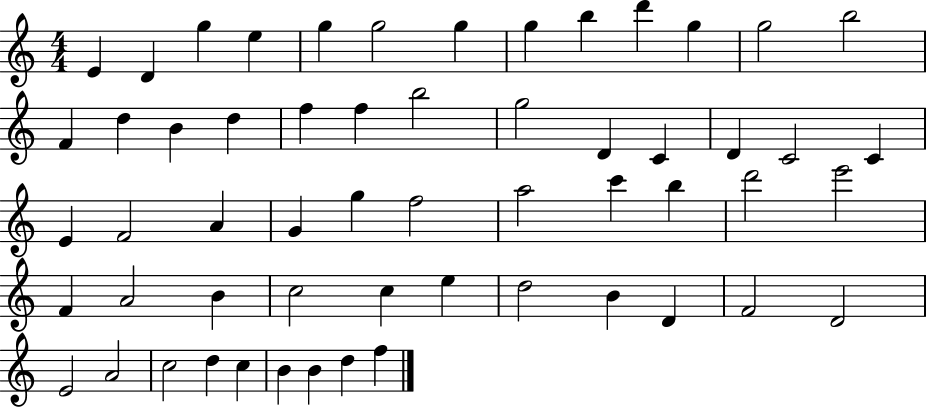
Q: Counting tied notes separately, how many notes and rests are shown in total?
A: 57